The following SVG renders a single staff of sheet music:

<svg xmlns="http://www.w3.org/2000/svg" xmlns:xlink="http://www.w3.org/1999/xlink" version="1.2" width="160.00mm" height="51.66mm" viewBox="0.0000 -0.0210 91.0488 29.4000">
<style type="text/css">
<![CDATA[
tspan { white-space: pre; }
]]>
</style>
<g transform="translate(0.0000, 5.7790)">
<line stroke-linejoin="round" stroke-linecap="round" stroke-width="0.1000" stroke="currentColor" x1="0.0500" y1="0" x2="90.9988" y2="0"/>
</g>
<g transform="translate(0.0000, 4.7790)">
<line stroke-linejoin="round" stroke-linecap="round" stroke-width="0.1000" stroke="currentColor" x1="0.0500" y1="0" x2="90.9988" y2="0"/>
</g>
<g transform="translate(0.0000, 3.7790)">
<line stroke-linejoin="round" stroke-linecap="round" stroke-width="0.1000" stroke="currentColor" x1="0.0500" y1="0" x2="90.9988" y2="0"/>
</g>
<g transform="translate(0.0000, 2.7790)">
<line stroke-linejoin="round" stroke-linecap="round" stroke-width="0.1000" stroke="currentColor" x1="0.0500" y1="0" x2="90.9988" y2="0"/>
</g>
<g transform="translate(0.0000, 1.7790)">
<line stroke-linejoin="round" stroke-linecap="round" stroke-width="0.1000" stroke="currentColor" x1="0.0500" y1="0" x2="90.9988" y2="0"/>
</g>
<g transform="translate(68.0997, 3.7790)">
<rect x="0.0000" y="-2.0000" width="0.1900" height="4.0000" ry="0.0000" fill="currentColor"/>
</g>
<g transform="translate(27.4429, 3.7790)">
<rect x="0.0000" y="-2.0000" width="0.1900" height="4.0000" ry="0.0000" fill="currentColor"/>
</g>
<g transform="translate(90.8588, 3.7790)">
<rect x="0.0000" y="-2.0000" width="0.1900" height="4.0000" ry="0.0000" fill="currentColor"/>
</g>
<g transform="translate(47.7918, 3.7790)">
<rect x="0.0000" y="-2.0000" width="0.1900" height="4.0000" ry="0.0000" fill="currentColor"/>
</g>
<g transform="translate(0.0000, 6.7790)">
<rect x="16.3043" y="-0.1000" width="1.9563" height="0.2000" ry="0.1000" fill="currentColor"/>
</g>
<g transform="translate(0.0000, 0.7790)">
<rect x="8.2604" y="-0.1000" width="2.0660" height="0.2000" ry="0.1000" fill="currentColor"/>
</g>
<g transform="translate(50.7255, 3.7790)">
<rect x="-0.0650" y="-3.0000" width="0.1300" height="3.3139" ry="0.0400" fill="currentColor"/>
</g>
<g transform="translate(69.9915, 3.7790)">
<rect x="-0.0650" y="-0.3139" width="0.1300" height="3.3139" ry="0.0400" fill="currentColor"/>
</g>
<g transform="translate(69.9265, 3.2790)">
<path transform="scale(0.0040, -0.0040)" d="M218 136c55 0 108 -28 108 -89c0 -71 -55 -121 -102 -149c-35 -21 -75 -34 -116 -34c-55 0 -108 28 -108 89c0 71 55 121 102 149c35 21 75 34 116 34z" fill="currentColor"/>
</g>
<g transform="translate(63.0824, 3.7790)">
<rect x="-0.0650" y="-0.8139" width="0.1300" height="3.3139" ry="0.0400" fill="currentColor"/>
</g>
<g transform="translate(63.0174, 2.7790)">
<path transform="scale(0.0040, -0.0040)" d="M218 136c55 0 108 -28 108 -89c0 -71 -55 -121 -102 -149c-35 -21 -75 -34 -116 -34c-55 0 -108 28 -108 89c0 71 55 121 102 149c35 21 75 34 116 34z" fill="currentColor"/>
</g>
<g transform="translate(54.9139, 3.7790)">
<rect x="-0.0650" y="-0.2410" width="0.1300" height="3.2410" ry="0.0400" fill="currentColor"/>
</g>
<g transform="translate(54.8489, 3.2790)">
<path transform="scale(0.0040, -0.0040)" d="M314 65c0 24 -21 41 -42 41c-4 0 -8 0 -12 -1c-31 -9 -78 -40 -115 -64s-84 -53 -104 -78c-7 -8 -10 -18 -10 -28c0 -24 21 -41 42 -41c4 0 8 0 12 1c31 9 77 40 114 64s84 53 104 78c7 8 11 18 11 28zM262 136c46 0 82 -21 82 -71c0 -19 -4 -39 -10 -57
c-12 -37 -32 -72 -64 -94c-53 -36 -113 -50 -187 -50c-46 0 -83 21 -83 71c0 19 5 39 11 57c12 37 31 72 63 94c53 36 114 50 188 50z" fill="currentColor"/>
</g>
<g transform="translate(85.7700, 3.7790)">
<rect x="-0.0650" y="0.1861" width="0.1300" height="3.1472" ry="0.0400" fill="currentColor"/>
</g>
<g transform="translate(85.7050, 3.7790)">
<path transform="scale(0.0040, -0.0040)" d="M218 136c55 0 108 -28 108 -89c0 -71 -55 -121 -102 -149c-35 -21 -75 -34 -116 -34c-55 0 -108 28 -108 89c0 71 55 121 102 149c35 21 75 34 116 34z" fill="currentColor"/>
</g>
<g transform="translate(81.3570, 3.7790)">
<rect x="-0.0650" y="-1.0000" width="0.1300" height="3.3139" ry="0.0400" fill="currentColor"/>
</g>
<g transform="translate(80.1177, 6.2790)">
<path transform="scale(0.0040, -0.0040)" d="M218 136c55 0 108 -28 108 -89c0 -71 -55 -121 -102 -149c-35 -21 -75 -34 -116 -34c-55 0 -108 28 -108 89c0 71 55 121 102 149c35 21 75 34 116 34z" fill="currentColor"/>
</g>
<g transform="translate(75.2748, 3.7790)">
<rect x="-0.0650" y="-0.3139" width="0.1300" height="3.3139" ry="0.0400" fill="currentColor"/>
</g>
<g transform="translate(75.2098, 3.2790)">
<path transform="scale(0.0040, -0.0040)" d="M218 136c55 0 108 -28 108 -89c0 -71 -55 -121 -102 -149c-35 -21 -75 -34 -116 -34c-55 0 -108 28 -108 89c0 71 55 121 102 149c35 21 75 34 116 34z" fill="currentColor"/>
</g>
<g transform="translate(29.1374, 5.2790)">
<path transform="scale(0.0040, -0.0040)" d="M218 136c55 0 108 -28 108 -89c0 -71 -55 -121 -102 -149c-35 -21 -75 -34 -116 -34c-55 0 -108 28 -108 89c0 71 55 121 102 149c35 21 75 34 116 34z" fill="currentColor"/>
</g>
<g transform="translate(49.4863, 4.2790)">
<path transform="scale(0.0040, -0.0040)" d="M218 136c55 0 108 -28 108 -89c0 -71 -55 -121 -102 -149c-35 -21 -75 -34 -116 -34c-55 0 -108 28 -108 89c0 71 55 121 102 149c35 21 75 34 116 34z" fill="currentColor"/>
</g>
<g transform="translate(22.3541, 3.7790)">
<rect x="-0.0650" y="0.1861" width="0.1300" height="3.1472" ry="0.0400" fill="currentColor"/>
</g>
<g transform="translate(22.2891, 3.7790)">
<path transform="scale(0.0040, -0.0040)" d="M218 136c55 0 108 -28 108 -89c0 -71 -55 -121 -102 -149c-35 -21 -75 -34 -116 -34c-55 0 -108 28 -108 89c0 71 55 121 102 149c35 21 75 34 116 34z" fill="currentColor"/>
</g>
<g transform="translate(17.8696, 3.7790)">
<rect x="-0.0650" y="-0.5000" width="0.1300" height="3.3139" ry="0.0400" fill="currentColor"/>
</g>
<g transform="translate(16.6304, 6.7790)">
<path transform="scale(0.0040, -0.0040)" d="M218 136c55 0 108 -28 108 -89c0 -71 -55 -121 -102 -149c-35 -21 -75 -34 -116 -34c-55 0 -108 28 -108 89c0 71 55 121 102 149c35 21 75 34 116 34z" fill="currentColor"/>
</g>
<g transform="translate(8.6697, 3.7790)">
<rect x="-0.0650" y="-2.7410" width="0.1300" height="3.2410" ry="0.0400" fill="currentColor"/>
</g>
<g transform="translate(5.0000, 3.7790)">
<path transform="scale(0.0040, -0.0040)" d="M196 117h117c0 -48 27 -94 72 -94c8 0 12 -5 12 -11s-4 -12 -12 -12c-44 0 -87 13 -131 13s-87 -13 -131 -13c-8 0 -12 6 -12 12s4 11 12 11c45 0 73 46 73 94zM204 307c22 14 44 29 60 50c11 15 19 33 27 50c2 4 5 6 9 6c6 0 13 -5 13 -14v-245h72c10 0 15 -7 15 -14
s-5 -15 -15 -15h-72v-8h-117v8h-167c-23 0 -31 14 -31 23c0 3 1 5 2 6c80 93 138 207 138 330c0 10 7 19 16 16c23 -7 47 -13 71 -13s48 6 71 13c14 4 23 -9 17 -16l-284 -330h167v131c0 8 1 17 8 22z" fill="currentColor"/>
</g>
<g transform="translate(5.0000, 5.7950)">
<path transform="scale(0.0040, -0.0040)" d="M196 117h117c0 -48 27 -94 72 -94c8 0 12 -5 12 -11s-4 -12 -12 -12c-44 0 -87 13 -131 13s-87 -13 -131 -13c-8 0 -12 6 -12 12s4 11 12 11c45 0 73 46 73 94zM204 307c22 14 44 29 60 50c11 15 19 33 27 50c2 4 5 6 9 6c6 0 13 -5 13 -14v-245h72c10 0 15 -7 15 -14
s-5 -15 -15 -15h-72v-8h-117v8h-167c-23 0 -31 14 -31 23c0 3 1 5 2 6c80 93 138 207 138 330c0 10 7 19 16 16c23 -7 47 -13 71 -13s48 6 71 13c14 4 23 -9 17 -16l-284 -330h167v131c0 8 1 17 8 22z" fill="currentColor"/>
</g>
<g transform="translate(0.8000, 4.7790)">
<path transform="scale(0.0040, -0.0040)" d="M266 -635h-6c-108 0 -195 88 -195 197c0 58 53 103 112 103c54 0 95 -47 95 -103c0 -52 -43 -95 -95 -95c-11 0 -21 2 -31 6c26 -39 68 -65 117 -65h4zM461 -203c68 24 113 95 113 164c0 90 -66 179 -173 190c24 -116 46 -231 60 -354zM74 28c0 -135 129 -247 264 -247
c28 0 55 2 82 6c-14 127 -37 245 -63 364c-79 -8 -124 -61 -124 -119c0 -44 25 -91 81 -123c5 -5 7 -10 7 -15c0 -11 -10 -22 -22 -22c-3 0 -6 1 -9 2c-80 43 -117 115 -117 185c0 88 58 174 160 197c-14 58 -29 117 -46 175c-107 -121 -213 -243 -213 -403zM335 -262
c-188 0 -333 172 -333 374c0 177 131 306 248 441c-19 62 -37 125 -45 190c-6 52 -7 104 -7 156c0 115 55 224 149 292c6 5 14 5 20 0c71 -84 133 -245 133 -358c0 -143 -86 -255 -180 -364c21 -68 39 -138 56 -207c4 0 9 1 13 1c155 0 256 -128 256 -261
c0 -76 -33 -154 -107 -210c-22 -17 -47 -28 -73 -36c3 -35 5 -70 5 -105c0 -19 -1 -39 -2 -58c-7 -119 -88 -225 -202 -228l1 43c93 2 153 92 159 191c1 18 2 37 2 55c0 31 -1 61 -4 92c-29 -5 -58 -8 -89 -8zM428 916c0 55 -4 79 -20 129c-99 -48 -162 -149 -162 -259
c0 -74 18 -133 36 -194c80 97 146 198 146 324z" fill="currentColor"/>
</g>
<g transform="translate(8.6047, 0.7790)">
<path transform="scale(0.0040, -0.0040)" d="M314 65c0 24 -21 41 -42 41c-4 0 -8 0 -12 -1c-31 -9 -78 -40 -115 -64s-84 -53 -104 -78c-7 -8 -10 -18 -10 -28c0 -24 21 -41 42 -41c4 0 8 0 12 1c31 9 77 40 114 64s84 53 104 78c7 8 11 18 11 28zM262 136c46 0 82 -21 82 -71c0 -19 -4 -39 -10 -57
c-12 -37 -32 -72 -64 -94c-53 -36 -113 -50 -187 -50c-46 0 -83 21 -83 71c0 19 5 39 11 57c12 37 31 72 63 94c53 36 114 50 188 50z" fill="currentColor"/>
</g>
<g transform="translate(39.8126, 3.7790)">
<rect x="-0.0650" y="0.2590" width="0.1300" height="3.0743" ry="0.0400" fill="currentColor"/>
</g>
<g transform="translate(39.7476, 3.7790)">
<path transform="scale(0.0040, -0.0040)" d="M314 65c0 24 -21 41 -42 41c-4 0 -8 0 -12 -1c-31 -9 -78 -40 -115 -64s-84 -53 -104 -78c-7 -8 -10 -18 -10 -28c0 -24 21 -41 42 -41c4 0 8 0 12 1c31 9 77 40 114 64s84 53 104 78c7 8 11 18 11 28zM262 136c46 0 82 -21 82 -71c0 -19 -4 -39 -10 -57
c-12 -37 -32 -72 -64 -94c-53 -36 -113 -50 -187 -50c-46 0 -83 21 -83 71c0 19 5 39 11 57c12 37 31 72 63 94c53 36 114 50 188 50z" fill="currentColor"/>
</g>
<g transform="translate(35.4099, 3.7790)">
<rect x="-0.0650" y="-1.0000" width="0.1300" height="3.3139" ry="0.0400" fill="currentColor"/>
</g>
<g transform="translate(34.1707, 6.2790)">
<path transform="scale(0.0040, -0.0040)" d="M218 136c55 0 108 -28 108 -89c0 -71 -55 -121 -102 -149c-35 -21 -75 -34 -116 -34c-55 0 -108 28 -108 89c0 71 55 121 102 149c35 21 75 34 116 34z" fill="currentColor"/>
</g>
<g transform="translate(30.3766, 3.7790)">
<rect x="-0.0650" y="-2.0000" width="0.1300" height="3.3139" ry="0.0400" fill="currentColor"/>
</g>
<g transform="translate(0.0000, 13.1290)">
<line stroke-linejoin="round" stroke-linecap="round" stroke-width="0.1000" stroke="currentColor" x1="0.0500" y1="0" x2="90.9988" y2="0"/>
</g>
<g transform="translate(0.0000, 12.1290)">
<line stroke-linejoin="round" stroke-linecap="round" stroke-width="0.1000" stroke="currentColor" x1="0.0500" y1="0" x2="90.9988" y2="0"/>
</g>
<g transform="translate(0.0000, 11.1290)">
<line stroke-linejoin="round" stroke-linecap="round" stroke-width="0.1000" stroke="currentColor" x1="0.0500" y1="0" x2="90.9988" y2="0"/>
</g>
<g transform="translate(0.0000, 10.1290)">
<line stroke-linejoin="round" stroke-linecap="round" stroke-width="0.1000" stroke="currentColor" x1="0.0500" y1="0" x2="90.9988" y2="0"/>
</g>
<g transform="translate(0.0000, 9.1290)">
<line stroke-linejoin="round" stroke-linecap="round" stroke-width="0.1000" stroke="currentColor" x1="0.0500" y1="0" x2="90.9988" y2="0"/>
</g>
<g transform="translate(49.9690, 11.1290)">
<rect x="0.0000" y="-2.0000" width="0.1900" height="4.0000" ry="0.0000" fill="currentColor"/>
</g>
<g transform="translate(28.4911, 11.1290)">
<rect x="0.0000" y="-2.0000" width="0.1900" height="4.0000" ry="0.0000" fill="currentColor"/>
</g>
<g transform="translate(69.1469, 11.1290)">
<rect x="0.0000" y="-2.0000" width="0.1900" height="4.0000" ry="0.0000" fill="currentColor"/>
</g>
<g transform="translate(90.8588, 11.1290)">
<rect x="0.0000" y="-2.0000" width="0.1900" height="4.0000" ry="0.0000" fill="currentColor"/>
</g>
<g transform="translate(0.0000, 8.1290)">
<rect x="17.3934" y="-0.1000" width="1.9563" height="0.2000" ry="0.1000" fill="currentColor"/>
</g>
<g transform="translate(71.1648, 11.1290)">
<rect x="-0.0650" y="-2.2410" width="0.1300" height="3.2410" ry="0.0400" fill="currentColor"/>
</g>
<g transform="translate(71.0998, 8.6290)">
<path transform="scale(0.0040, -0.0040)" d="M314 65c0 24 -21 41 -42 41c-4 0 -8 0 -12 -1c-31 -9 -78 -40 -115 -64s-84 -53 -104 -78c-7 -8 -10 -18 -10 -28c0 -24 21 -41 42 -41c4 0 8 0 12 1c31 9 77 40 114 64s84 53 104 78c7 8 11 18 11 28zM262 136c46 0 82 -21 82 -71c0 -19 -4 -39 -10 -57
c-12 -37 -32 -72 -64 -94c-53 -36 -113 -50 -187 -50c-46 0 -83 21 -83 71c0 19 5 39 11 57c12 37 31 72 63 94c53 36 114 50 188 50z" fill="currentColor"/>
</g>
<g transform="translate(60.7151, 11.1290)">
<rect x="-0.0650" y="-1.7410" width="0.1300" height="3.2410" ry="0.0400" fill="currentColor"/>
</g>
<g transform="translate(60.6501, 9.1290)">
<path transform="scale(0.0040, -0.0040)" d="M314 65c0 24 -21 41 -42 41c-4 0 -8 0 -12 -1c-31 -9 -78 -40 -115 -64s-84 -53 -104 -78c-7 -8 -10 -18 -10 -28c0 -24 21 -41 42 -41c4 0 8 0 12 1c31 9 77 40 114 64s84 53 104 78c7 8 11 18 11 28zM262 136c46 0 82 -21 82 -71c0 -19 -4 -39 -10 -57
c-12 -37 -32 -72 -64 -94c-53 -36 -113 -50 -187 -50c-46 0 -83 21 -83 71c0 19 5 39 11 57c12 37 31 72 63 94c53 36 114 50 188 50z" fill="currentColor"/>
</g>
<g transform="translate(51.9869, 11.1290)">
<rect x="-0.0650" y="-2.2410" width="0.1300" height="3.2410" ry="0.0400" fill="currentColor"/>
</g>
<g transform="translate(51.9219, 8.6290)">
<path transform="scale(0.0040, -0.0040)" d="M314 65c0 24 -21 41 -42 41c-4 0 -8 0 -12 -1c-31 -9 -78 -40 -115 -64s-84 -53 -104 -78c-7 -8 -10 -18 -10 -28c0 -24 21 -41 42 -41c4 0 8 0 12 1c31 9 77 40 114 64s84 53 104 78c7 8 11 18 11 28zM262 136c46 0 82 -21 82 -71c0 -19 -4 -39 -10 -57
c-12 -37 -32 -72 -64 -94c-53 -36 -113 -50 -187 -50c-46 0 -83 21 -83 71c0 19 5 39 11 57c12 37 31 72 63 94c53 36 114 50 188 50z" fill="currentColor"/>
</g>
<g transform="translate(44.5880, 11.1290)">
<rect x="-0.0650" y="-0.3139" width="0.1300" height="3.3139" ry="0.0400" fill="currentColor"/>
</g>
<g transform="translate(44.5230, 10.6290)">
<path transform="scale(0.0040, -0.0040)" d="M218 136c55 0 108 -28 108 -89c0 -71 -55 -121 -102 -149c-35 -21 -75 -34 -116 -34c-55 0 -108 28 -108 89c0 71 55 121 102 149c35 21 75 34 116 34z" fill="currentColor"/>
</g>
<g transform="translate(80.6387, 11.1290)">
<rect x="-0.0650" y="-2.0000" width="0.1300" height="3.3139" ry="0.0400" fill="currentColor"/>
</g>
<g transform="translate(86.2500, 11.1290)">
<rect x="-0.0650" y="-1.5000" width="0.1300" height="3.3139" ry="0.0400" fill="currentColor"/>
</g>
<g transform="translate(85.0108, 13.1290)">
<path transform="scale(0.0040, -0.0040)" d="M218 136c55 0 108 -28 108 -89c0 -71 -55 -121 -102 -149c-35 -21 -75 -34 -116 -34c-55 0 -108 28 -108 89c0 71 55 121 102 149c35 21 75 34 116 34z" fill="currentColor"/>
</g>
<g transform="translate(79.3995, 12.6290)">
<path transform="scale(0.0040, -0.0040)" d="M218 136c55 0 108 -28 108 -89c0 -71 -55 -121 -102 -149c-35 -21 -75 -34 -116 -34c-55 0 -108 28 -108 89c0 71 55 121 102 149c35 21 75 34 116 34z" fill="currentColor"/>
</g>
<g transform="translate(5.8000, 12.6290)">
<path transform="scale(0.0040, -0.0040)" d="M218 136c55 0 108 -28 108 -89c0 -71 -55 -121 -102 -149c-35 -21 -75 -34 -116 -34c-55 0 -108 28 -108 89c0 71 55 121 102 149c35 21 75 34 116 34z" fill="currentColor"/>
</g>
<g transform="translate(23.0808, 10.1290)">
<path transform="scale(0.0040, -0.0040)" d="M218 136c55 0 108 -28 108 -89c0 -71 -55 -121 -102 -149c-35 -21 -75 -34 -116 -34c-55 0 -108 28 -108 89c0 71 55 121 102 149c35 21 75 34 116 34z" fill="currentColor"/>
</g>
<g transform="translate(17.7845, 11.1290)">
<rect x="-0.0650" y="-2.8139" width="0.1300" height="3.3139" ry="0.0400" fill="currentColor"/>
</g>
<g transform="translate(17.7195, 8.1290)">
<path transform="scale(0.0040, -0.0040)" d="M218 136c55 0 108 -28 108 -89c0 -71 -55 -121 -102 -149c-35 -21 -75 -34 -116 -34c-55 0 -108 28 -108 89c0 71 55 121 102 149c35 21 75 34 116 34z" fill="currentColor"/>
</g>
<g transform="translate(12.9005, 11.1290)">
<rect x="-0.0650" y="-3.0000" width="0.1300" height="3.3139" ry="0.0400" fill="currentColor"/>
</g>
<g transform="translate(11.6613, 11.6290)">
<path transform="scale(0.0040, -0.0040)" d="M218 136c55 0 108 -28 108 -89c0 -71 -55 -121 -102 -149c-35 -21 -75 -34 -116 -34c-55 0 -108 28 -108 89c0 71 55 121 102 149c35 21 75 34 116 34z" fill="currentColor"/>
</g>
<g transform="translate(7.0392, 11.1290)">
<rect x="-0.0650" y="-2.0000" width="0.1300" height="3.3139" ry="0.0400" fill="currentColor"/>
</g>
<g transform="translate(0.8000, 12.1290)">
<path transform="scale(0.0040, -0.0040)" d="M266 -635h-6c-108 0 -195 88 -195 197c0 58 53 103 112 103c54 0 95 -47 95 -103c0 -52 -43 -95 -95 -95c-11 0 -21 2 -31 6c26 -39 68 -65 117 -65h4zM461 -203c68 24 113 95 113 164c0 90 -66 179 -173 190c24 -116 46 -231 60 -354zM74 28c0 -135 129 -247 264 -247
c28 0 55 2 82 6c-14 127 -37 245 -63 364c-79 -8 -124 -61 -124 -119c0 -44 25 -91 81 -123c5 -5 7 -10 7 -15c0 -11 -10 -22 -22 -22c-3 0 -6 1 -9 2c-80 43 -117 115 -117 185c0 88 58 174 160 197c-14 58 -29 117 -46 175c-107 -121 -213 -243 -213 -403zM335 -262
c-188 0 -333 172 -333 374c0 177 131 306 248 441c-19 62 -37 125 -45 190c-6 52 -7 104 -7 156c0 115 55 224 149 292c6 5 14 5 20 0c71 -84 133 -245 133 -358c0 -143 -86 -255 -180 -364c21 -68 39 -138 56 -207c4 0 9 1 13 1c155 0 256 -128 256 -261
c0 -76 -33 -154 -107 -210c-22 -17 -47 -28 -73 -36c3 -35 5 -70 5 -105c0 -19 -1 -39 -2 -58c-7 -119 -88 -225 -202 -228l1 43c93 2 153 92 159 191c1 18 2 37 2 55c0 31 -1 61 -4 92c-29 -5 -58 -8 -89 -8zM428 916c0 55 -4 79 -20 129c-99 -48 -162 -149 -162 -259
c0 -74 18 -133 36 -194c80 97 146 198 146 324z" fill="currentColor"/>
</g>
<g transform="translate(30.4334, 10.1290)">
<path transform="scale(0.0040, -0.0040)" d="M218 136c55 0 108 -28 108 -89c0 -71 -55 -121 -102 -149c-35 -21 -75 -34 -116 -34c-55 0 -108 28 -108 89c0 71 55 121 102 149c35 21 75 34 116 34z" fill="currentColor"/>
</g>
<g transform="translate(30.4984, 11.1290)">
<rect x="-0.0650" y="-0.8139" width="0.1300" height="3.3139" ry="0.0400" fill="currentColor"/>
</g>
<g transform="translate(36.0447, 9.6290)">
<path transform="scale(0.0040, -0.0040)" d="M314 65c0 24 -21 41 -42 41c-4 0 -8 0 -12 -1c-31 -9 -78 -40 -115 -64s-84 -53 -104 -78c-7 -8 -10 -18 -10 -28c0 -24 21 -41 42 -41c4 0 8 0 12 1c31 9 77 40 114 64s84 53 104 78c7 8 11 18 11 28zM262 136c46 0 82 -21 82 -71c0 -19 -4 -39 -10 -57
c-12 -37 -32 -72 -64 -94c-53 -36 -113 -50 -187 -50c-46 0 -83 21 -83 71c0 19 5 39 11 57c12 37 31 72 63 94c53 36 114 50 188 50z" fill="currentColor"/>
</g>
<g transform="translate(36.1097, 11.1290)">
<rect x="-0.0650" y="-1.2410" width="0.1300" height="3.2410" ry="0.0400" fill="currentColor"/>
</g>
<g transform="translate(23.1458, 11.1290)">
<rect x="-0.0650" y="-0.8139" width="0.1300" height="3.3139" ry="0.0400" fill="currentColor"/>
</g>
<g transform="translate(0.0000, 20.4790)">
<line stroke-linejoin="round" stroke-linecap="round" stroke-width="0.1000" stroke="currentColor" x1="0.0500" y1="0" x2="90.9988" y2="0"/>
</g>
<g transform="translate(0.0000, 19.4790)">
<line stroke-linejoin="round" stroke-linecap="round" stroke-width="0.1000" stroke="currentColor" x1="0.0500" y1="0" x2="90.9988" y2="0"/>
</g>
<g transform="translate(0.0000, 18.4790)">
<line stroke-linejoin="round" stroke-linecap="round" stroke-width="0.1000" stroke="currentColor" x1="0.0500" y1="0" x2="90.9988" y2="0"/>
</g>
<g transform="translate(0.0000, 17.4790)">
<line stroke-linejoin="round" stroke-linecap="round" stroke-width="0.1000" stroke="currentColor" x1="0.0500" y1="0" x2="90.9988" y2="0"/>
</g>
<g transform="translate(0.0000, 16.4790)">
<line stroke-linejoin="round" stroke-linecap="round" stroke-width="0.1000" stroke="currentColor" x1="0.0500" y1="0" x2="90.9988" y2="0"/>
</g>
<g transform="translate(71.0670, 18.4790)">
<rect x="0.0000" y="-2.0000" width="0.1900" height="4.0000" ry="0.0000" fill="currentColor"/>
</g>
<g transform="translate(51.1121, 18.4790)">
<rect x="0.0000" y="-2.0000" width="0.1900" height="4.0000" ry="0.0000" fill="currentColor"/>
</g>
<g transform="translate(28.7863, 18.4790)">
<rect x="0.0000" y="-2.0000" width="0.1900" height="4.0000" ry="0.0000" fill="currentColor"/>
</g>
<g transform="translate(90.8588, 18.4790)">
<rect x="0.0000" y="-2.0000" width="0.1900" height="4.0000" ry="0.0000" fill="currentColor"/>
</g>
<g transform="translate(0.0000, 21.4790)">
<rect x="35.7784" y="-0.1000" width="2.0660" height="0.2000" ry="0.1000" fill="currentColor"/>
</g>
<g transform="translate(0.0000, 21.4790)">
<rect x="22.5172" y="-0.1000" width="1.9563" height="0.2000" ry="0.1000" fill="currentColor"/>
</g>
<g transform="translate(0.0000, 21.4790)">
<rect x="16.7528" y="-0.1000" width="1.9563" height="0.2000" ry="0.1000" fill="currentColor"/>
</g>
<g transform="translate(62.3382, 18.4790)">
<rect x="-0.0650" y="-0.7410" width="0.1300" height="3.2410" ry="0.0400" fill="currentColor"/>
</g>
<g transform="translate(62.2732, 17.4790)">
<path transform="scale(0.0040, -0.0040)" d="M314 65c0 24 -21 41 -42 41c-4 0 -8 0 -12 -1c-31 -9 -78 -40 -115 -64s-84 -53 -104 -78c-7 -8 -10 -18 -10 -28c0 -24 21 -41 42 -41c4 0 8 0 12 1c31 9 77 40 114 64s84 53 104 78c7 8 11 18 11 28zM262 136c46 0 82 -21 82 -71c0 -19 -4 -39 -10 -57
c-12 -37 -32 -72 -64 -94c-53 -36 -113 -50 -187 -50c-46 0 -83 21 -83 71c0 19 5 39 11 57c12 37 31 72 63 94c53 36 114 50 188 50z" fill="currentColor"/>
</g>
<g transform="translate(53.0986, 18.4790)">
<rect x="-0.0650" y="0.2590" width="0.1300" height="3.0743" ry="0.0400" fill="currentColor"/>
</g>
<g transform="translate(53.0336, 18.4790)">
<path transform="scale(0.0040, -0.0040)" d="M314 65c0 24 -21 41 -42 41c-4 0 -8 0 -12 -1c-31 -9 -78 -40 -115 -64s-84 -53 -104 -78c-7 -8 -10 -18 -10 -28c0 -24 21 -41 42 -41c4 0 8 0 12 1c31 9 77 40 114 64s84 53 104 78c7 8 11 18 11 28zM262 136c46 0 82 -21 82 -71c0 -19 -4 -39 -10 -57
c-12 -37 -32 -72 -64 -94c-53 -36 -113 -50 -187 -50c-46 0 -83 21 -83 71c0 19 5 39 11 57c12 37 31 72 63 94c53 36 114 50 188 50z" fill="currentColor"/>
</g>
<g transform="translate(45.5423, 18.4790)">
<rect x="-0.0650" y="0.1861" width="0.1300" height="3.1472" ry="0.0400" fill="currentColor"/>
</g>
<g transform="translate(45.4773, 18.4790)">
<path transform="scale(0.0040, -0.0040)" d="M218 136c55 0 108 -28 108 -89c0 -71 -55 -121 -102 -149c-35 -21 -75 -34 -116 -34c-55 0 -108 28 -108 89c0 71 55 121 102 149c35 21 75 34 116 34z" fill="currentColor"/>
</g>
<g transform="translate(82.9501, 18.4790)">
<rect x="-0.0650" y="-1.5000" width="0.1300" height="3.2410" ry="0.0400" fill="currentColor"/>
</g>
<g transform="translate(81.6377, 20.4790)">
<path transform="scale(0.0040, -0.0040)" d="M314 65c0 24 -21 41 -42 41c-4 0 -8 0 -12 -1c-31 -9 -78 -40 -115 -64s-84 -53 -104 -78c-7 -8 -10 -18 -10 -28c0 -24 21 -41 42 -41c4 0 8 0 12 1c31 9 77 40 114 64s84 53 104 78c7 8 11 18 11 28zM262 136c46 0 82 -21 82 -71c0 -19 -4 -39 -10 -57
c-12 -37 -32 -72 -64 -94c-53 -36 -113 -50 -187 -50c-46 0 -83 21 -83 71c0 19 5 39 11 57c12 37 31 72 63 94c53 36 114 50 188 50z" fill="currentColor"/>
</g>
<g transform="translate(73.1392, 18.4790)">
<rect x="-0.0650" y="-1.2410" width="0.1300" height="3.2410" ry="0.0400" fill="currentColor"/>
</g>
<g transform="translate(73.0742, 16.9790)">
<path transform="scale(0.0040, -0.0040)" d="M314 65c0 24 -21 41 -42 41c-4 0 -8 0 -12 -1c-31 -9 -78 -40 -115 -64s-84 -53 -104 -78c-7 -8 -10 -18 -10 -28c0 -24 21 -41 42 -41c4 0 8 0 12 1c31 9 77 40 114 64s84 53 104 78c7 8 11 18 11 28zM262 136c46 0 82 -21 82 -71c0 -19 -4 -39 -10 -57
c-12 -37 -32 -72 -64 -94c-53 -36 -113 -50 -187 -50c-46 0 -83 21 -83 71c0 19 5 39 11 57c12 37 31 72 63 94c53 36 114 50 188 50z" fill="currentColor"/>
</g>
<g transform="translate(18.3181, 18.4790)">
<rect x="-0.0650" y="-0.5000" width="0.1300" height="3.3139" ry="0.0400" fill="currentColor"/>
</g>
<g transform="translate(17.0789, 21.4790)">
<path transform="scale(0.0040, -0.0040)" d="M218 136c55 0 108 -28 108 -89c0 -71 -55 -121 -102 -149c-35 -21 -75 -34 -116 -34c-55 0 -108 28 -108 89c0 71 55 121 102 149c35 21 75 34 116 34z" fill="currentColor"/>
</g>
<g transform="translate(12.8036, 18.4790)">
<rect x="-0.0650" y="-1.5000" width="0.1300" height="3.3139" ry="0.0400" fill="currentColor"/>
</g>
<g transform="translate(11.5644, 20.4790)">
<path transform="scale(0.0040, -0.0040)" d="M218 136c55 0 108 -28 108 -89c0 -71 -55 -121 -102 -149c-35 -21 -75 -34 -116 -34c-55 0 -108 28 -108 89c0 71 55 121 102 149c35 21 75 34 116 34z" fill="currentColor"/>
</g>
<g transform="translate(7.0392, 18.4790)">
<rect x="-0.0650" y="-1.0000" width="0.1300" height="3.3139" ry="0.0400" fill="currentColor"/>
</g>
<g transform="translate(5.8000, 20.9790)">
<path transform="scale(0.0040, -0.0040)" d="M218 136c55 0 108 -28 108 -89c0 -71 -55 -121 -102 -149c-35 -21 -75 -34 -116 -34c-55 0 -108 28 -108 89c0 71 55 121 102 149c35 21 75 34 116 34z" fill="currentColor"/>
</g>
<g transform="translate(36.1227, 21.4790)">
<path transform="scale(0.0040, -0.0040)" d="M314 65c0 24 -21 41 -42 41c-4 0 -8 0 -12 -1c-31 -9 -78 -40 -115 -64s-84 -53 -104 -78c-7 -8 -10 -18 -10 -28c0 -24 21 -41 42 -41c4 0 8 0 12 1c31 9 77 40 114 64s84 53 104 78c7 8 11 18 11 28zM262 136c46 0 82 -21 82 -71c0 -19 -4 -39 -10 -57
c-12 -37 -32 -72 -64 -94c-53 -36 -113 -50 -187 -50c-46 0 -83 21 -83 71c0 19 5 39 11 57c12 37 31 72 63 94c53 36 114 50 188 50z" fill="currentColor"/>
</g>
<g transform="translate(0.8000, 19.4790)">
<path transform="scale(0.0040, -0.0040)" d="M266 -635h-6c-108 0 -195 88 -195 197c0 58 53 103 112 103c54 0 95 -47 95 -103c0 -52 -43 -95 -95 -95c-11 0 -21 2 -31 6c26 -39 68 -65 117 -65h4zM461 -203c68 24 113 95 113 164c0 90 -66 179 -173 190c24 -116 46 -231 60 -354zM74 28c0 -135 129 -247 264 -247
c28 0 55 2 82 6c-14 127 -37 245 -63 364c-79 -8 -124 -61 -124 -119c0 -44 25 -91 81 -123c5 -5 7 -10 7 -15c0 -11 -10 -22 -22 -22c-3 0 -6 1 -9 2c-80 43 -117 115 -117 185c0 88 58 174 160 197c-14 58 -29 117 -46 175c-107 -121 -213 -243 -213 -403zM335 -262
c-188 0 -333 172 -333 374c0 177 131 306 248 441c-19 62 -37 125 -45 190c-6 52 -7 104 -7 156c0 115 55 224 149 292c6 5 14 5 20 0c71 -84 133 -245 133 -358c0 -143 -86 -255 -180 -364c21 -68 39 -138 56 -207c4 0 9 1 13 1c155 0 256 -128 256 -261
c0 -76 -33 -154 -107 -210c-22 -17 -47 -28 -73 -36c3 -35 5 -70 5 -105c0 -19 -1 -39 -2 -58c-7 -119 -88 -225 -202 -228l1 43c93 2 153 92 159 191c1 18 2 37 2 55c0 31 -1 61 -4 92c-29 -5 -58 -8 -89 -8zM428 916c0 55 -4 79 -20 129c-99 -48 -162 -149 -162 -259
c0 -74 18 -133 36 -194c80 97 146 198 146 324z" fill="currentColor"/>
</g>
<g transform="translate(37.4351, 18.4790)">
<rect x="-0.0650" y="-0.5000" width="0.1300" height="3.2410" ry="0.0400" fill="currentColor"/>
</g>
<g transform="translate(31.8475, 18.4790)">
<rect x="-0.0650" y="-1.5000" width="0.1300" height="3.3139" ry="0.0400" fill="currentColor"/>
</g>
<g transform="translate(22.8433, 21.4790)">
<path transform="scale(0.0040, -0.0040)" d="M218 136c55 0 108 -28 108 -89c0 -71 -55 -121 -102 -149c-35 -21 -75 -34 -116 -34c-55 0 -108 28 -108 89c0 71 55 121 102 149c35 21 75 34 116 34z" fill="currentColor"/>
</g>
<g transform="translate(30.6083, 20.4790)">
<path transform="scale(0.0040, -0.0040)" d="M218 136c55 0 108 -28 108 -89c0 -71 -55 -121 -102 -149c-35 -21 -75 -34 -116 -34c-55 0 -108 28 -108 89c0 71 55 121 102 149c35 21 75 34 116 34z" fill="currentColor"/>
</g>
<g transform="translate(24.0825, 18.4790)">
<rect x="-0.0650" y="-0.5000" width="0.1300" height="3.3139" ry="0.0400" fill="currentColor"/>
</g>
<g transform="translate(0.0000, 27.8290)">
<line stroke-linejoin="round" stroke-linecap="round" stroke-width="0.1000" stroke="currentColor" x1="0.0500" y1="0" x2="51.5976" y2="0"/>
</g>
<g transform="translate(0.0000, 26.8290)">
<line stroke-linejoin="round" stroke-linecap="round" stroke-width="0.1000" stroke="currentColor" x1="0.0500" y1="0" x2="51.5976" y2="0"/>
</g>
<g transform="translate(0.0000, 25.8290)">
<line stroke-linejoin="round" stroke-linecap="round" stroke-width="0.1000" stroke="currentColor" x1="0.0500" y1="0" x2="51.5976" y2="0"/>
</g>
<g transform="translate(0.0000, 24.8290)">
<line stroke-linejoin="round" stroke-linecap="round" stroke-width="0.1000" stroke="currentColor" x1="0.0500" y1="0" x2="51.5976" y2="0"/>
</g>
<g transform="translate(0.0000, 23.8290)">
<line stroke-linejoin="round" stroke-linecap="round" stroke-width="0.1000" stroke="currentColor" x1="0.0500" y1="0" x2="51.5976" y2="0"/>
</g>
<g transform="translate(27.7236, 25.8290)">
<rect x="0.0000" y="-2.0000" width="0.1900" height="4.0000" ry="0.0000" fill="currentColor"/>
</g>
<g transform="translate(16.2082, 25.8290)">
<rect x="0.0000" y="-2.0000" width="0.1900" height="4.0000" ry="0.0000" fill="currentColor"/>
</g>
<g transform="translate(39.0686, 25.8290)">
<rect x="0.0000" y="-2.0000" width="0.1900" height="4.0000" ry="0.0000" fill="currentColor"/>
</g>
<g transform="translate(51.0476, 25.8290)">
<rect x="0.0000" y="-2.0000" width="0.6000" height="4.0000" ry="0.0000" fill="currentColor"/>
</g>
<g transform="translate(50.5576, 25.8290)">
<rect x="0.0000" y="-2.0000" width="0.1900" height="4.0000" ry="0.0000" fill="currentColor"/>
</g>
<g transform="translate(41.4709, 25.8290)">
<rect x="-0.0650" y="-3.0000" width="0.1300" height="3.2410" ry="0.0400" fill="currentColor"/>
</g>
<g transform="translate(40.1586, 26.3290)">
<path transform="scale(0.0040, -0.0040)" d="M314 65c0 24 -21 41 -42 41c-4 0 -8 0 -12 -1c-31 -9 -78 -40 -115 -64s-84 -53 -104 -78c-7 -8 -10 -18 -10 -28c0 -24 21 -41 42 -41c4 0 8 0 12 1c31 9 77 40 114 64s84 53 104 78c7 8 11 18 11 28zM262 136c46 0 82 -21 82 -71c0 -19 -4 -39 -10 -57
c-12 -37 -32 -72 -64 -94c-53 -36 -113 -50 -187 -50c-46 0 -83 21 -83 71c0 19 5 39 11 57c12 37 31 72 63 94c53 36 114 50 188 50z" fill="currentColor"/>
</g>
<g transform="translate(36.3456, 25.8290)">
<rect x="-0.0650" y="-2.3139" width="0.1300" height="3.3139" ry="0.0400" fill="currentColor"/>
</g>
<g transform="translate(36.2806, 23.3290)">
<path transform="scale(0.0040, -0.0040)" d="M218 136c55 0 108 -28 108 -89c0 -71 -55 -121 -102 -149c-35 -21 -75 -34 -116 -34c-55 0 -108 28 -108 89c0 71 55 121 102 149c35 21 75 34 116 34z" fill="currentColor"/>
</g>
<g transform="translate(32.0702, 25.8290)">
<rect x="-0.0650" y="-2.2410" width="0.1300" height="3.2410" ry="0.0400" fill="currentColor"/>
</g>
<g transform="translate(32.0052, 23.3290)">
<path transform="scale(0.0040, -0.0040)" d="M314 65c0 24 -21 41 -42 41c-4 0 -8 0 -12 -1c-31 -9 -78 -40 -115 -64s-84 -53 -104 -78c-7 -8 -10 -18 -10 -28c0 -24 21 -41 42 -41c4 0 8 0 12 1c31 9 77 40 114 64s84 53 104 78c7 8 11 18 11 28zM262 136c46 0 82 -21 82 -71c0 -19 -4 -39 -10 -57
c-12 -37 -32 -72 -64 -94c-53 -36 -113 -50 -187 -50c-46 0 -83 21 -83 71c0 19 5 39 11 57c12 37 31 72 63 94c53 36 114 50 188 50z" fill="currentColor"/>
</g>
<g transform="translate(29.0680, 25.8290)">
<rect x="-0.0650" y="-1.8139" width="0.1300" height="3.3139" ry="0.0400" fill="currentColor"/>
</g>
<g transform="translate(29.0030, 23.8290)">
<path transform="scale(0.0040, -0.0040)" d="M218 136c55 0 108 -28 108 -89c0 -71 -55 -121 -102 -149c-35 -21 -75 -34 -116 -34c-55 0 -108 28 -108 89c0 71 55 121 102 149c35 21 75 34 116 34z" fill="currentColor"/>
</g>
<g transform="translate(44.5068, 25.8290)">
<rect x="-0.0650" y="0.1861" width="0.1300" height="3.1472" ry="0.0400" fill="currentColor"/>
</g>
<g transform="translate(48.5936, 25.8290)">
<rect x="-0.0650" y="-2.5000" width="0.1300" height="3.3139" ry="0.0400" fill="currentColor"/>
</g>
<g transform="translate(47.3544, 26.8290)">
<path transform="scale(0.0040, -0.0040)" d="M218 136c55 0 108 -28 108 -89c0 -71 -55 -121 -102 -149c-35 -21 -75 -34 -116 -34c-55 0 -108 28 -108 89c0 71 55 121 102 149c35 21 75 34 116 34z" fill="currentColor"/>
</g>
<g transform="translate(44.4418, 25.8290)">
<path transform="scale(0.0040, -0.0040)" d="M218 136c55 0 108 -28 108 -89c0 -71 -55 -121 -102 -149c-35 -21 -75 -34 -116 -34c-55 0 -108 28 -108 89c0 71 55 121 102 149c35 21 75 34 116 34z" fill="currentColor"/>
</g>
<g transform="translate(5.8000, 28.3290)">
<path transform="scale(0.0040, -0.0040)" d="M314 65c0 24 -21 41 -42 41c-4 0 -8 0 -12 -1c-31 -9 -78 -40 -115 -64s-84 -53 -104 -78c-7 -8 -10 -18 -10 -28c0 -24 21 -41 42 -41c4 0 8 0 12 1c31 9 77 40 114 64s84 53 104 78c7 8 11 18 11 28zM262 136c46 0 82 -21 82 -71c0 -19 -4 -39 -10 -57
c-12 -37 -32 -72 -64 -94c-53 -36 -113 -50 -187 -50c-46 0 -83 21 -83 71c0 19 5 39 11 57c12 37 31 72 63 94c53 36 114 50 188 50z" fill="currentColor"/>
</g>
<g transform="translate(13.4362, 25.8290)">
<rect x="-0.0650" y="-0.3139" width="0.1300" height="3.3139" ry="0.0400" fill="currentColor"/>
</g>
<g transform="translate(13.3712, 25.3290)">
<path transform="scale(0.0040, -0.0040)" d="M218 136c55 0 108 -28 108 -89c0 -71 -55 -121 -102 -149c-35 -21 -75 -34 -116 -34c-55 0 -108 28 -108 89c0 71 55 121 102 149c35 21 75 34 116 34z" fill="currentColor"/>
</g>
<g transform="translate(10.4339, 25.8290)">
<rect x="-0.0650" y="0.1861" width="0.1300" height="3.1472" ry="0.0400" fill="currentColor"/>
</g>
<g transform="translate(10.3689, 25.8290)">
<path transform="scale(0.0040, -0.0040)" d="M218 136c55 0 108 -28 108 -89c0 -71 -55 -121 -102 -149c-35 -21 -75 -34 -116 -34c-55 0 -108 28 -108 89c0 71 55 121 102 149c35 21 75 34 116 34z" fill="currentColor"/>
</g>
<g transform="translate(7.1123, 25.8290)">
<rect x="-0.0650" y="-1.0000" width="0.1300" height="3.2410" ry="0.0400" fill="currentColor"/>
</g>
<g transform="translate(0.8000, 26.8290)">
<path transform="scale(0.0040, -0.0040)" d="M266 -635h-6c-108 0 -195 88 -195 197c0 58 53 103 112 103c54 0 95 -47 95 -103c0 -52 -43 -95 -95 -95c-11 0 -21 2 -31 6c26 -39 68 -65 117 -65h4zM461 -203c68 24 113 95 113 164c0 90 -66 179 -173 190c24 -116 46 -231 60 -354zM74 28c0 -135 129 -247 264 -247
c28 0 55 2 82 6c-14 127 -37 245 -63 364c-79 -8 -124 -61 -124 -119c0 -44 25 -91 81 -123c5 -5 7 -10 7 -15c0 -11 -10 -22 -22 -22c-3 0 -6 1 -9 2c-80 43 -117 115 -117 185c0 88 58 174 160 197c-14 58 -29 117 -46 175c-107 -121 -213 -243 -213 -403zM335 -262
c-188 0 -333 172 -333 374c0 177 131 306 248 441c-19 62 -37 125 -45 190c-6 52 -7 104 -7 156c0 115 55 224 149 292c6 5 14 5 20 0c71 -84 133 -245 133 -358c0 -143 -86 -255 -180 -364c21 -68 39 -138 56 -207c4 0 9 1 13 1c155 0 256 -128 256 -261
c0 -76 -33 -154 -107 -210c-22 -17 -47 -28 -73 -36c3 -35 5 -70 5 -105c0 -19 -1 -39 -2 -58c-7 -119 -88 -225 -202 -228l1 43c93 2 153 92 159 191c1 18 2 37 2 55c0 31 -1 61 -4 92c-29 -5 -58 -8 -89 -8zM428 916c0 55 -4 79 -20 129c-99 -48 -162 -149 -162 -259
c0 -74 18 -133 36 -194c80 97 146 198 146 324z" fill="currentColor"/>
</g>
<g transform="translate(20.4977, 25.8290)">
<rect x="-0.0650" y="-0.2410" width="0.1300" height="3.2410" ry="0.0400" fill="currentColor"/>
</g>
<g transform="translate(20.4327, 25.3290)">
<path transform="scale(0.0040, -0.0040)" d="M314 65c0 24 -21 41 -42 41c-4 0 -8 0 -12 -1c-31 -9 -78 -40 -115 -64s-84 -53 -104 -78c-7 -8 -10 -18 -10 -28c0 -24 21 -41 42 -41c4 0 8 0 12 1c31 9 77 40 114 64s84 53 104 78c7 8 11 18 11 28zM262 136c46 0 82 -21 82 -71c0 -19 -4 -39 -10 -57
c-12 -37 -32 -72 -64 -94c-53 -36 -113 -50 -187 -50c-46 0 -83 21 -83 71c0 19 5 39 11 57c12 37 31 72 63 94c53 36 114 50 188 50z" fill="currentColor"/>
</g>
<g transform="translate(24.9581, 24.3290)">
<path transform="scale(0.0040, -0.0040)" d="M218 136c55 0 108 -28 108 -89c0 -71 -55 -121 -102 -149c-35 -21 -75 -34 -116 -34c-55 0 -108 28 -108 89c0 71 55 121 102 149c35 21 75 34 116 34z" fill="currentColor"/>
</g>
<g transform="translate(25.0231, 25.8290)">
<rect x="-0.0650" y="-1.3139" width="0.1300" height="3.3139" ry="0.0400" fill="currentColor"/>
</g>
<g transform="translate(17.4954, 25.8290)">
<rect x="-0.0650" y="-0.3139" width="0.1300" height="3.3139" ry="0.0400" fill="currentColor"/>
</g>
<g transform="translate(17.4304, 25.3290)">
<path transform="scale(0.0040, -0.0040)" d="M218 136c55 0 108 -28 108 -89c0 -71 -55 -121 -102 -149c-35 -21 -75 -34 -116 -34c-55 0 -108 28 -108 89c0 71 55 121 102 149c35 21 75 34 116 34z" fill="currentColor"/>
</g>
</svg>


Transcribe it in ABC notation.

X:1
T:
M:4/4
L:1/8
K:C
a4 C2 B2 | F2 D2 B4 | A2 c4 d2 | c2 c2 D2 B2 |
F2 A2 a2 d2 | d2 e4 c2 | g4 f4 | g4 F2 E2 |
D2 E2 C2 C2 | E2 C4 B2 | B4 d4 | e4 E4 |
D4 B2 c2 | c2 c4 e2 | f2 g4 g2 | A4 B2 G2 |]